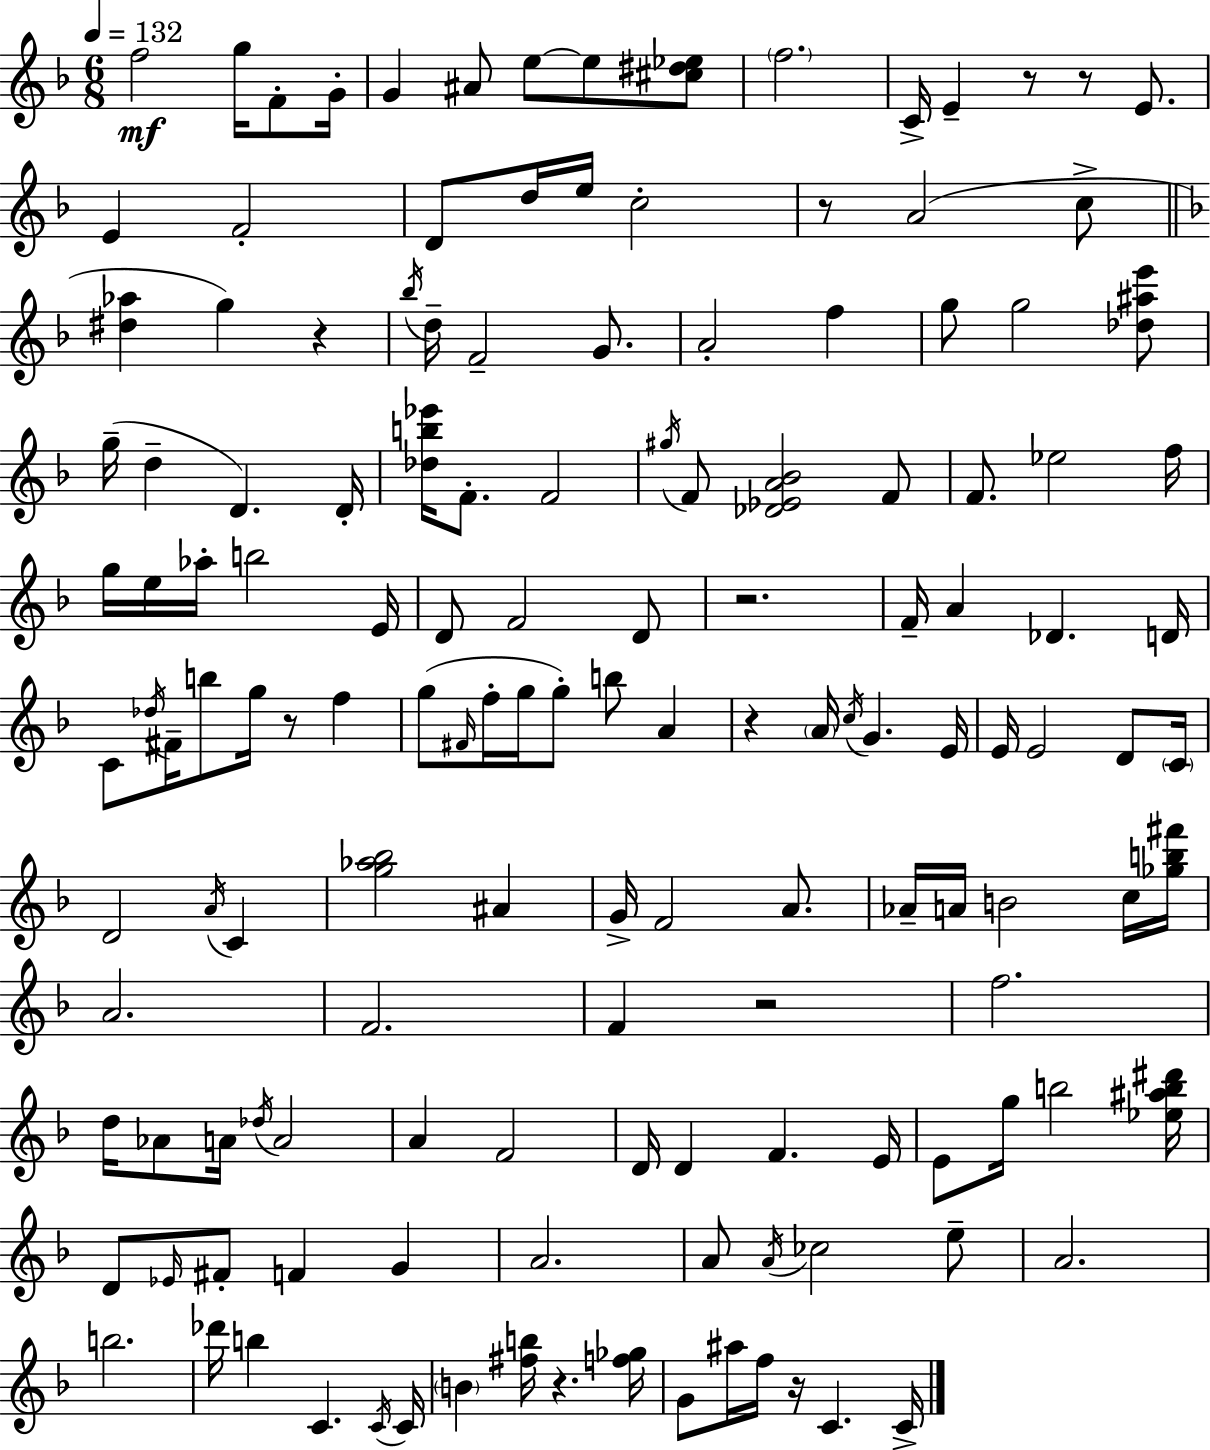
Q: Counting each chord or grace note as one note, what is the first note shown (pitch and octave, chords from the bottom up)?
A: F5